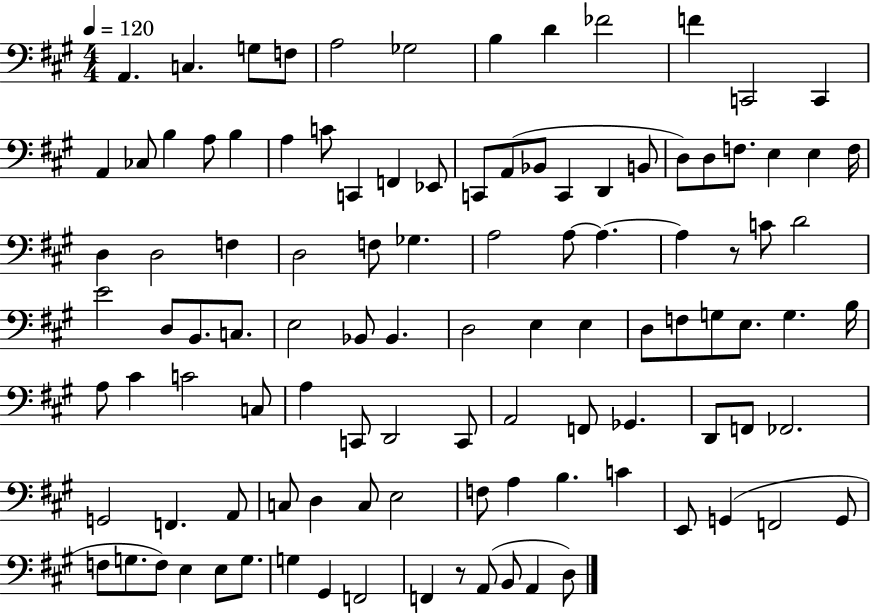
{
  \clef bass
  \numericTimeSignature
  \time 4/4
  \key a \major
  \tempo 4 = 120
  a,4. c4. g8 f8 | a2 ges2 | b4 d'4 fes'2 | f'4 c,2 c,4 | \break a,4 ces8 b4 a8 b4 | a4 c'8 c,4 f,4 ees,8 | c,8 a,8( bes,8 c,4 d,4 b,8 | d8) d8 f8. e4 e4 f16 | \break d4 d2 f4 | d2 f8 ges4. | a2 a8~ a4.~ | a4 r8 c'8 d'2 | \break e'2 d8 b,8. c8. | e2 bes,8 bes,4. | d2 e4 e4 | d8 f8 g8 e8. g4. b16 | \break a8 cis'4 c'2 c8 | a4 c,8 d,2 c,8 | a,2 f,8 ges,4. | d,8 f,8 fes,2. | \break g,2 f,4. a,8 | c8 d4 c8 e2 | f8 a4 b4. c'4 | e,8 g,4( f,2 g,8 | \break f8 g8. f8) e4 e8 g8. | g4 gis,4 f,2 | f,4 r8 a,8( b,8 a,4 d8) | \bar "|."
}